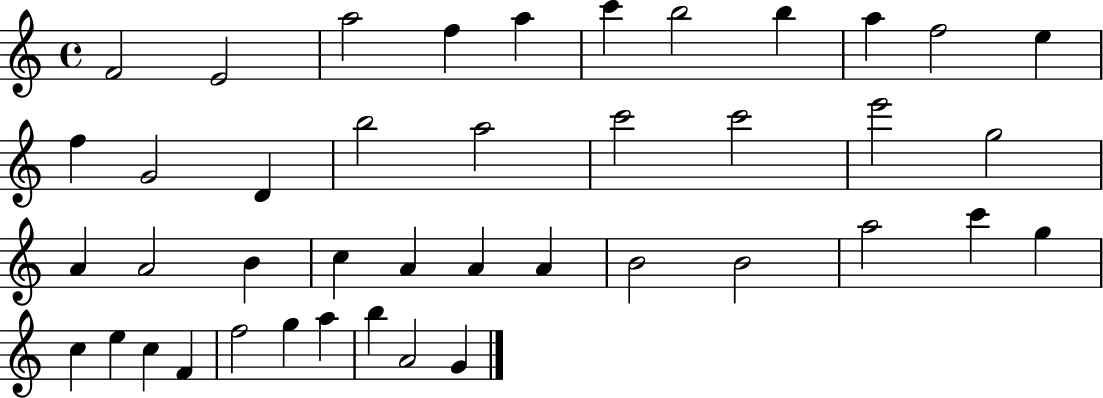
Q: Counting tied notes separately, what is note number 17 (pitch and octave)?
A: C6